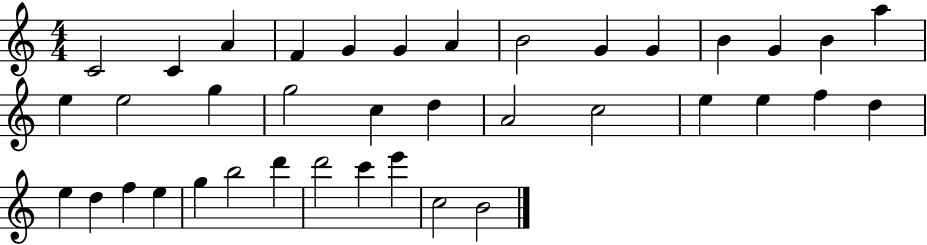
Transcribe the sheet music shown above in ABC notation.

X:1
T:
M:4/4
L:1/8
K:C
C4 C2 A2 | F2 G2 G2 A2 | B4 G2 G2 | B2 G2 B2 a2 |
e2 e4 g2 | g4 c2 d2 | A4 c4 | e2 e2 f2 d2 |
e2 d2 f2 e2 | g2 b4 d'2 | d'4 c'2 e'2 | c4 B4 |]